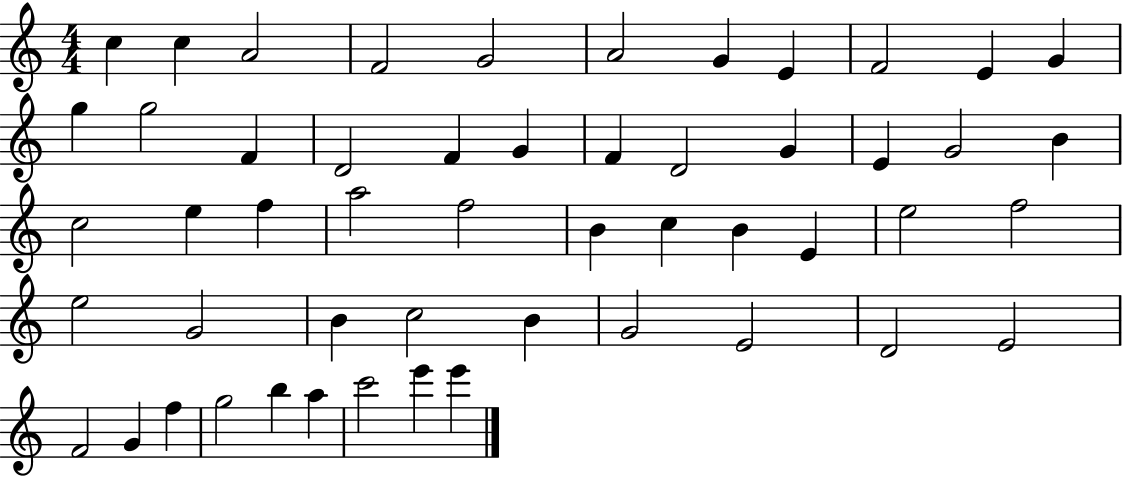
X:1
T:
M:4/4
L:1/8
K:C
c2 c2 A4 | F4 G4 | A4 G2 E2 | F4 E2 G2 |
g2 g4 F2 | D4 F2 G2 | F2 D4 G2 | E2 G4 B2 |
c4 e2 f2 | a4 f4 | B2 c2 B2 E2 | e4 f4 |
e4 G4 | B2 c4 B2 | G4 E4 | D4 E4 |
F4 G2 f2 | g4 b2 a2 | c'4 e'2 e'2 |]